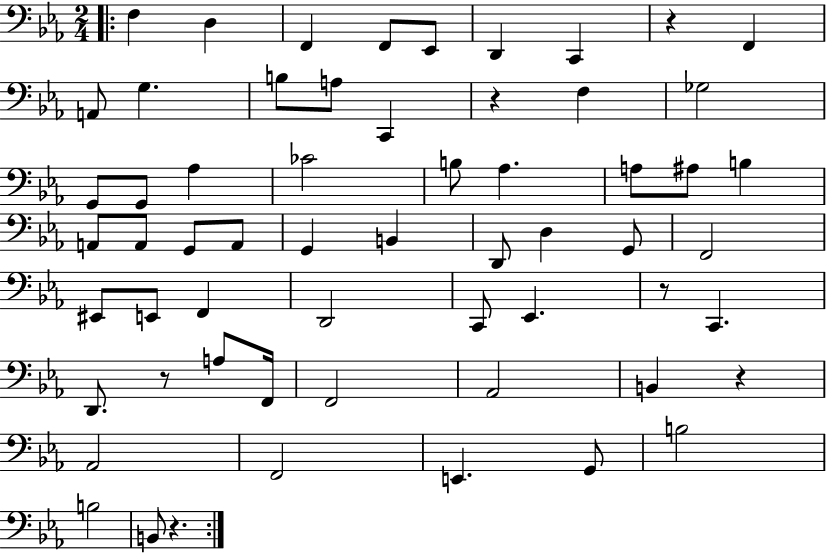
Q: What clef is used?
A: bass